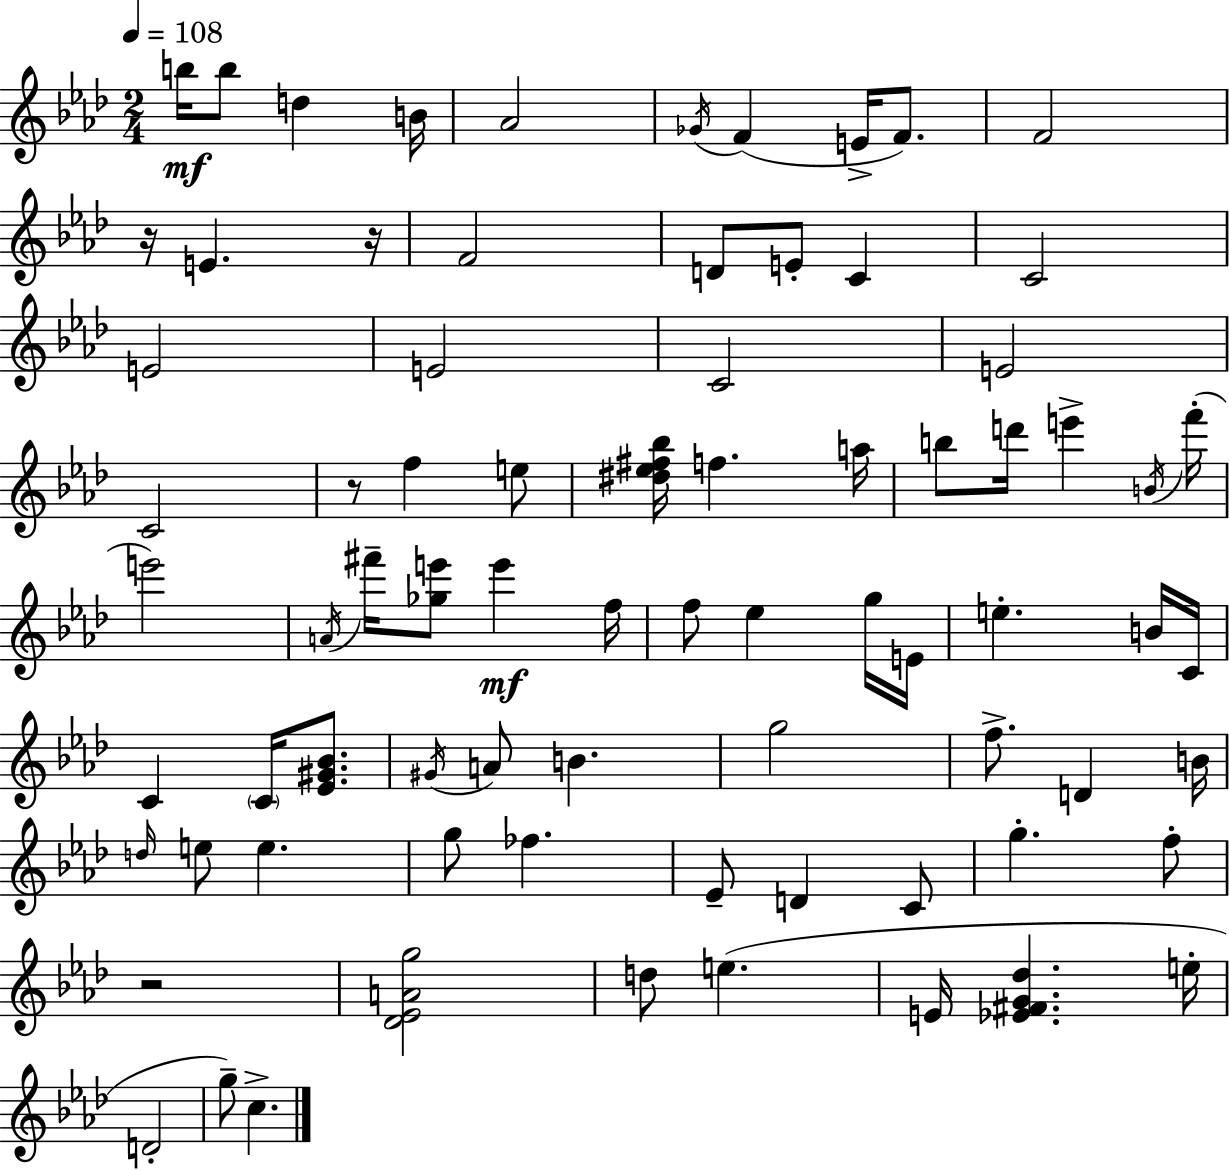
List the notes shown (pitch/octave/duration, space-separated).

B5/s B5/e D5/q B4/s Ab4/h {Gb4/s} F4/q E4/s F4/e. F4/h R/s E4/q. R/s F4/h D4/e E4/e C4/q C4/h E4/h E4/h C4/h E4/h C4/h R/e F5/q E5/e [D#5,Eb5,F#5,Bb5]/s F5/q. A5/s B5/e D6/s E6/q {B4/s} F6/s E6/h {A4/s} F#6/s [Gb5,E6]/e E6/q F5/s F5/e Eb5/q G5/s E4/s E5/q. B4/s C4/s C4/q C4/s [Eb4,G#4,Bb4]/e. {G#4/s} A4/e B4/q. G5/h F5/e. D4/q B4/s {D5/s} E5/e E5/q. G5/e Fb5/q. Eb4/e D4/q C4/e G5/q. F5/e R/h [Db4,Eb4,A4,G5]/h D5/e E5/q. E4/s [Eb4,F#4,G4,Db5]/q. E5/s D4/h G5/e C5/q.